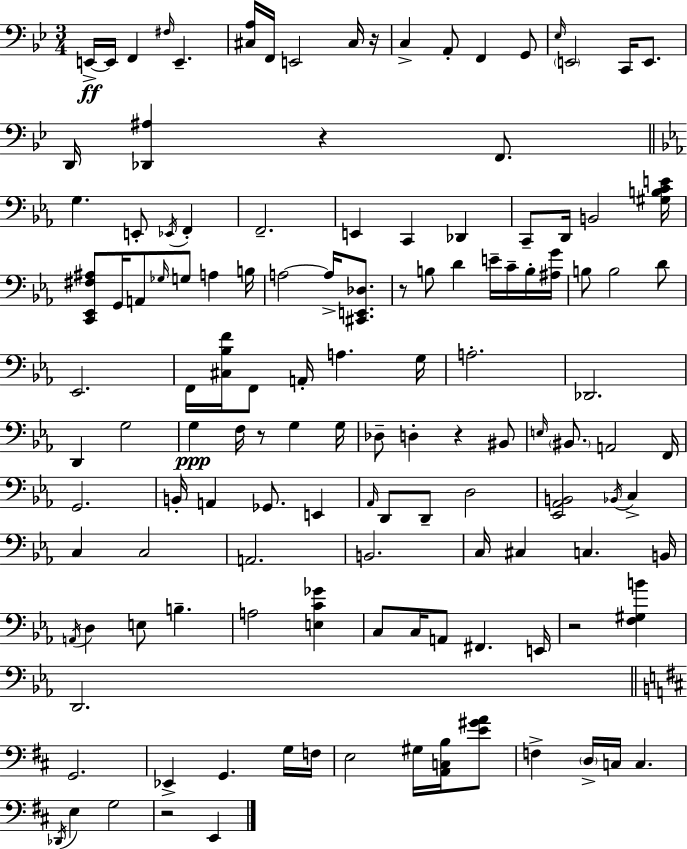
E2/s E2/s F2/q {F#3/s} E2/q. [C#3,A3]/s F2/s E2/h C#3/s R/s C3/q A2/e F2/q G2/e {Eb3/s} E2/h C2/s E2/e. D2/s [Db2,A#3]/q R/q F2/e. G3/q. E2/e {Eb2/s} F2/q F2/h. E2/q C2/q Db2/q C2/e D2/s B2/h [G#3,B3,C4,E4]/s [C2,Eb2,F#3,A#3]/e G2/s A2/e {Gb3/s} G3/e A3/q B3/s A3/h A3/s [C#2,E2,Db3]/e. R/e B3/e D4/q E4/s C4/s B3/s [A#3,G4]/s B3/e B3/h D4/e Eb2/h. F2/s [C#3,Bb3,F4]/s F2/e A2/s A3/q. G3/s A3/h. Db2/h. D2/q G3/h G3/q F3/s R/e G3/q G3/s Db3/e D3/q R/q B#2/e {E3/s} B#2/e. A2/h F2/s G2/h. B2/s A2/q Gb2/e. E2/q {Ab2/s} D2/e D2/e D3/h [Eb2,Ab2,B2]/h {Bb2/s} C3/q C3/q C3/h A2/h. B2/h. C3/s C#3/q C3/q. B2/s {A2/s} D3/q E3/e B3/q. A3/h [E3,C4,Gb4]/q C3/e C3/s A2/e F#2/q. E2/s R/h [F3,G#3,B4]/q D2/h. G2/h. Eb2/q G2/q. G3/s F3/s E3/h G#3/s [A2,C3,B3]/s [E4,G#4,A4]/e F3/q D3/s C3/s C3/q. {Db2/s} E3/q G3/h R/h E2/q